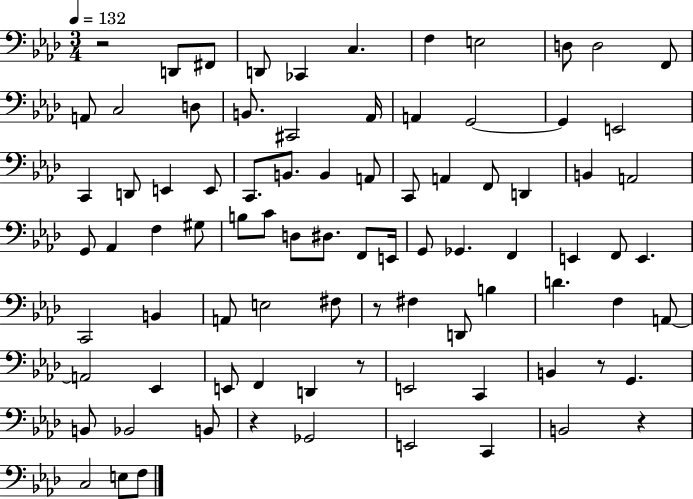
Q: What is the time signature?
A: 3/4